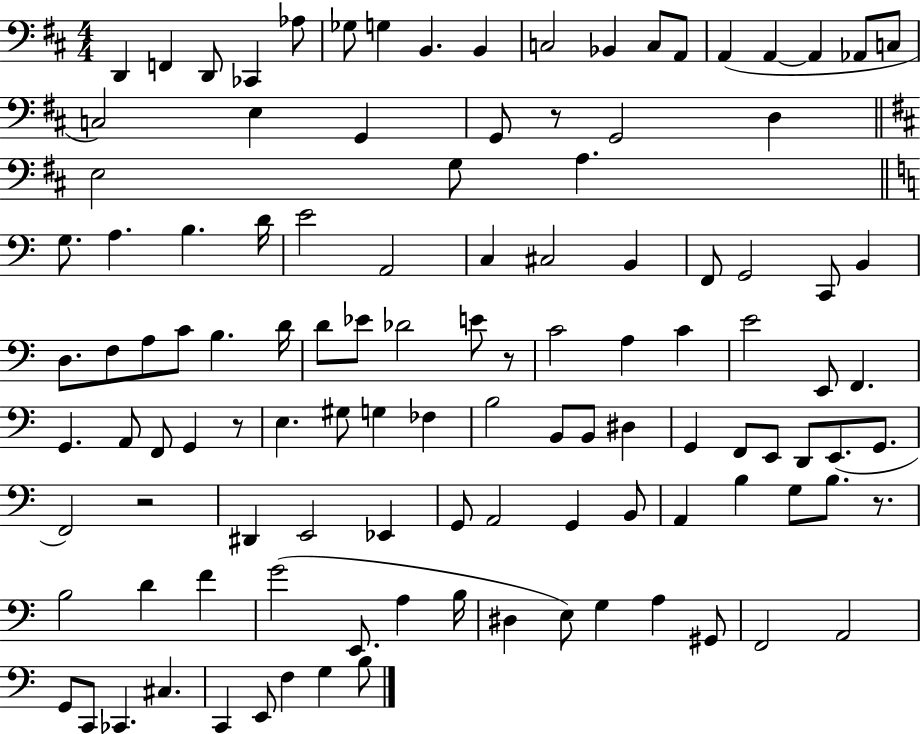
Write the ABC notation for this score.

X:1
T:
M:4/4
L:1/8
K:D clef=bass
D,,2 =F,,2 D,, _C,,2 _A, | _G, =G,2 B,,3 B,,2 | =C,4 _B,,2 =C, A,, | (A,,2 A,,2- A,,2 _A,, =C, |
=C,4) E,2 G,,2 | G,, z G,,4 D,2 ||
K:D clef=bass
E,4 G, A,3 ||
K:C clef=bass
G,3/2 A,3 B,3 D/2 | E4 A,,4 | C,2 ^C,4 B,,2 | F,, G,,4 C,, B,,2 |
D,3/2 F, A, C B,3 D/2 | D _E _D4 =E z | C4 A,2 C2 | E4 E,, F,,3 |
G,,3 A,, F,, G,,2 z | E,3 ^G, =G,2 _F,2 | B,4 B,, B,, ^D,2 | G,,2 F,, E,, D,, (E,,3/2 G,,3/2 |
F,,4) z4 | ^D,,2 E,,4 _E,,2 | G,, A,,4 G,,2 B,, | A,,2 B,2 G, B,3/2 z3/2 |
B,4 D2 F2 | (G4 E,,3/2 A,2 B,/2 | ^D,2 E,) G,2 A,2 ^G,, | F,,4 A,,4 |
G,, C,, _C,,3 ^C,3 | C,,2 E,, F,2 G,2 B, |]